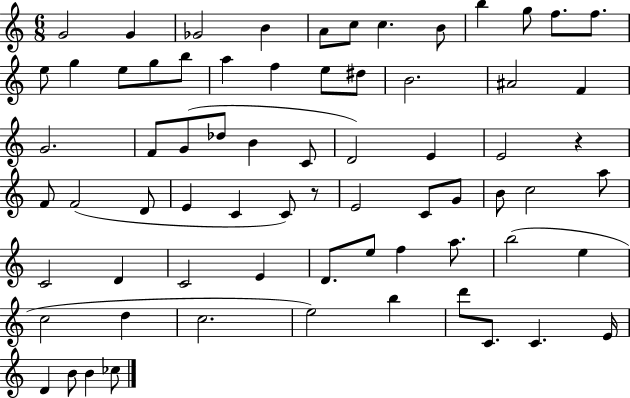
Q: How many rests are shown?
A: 2